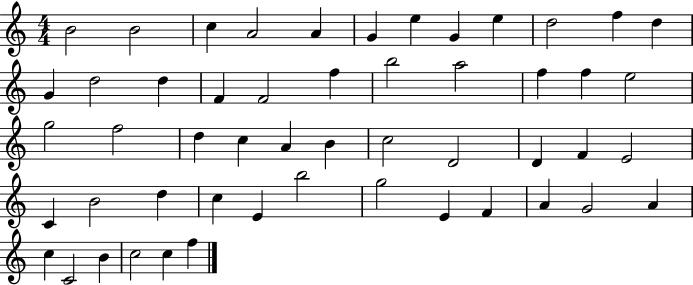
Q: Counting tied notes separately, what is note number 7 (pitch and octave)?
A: E5